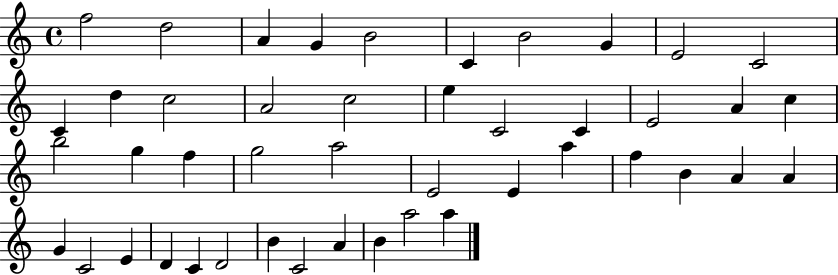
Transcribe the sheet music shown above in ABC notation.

X:1
T:
M:C
L:1/8
K:C
f4 d4 | A2 G2 B4 | C2 B4 G2 | E4 C4 |
C2 d2 c4 | A4 c4 | e2 C4 C2 | E4 A2 c2 |
b4 g2 f2 | g4 a4 | E4 E2 a2 | f2 B2 A2 A2 |
G2 C4 E2 | D2 C2 D4 | B2 C4 A2 | B2 a4 a2 |]